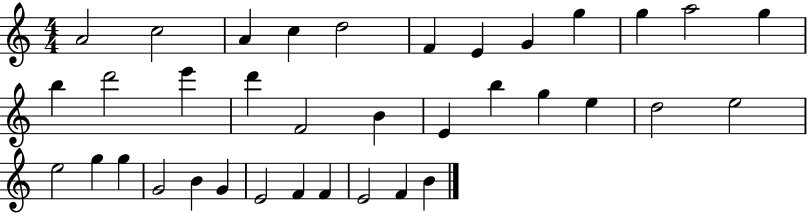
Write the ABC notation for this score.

X:1
T:
M:4/4
L:1/8
K:C
A4 c4 | A2 c2 d4 | F2 E2 G2 g2 | g2 a4 g2 |
b2 d'4 e'2 | d'2 F4 B2 | E2 b2 g2 e2 | d4 e4 |
e4 g2 g2 | G4 B2 G2 | E4 F2 F2 | E4 F2 B2 |]